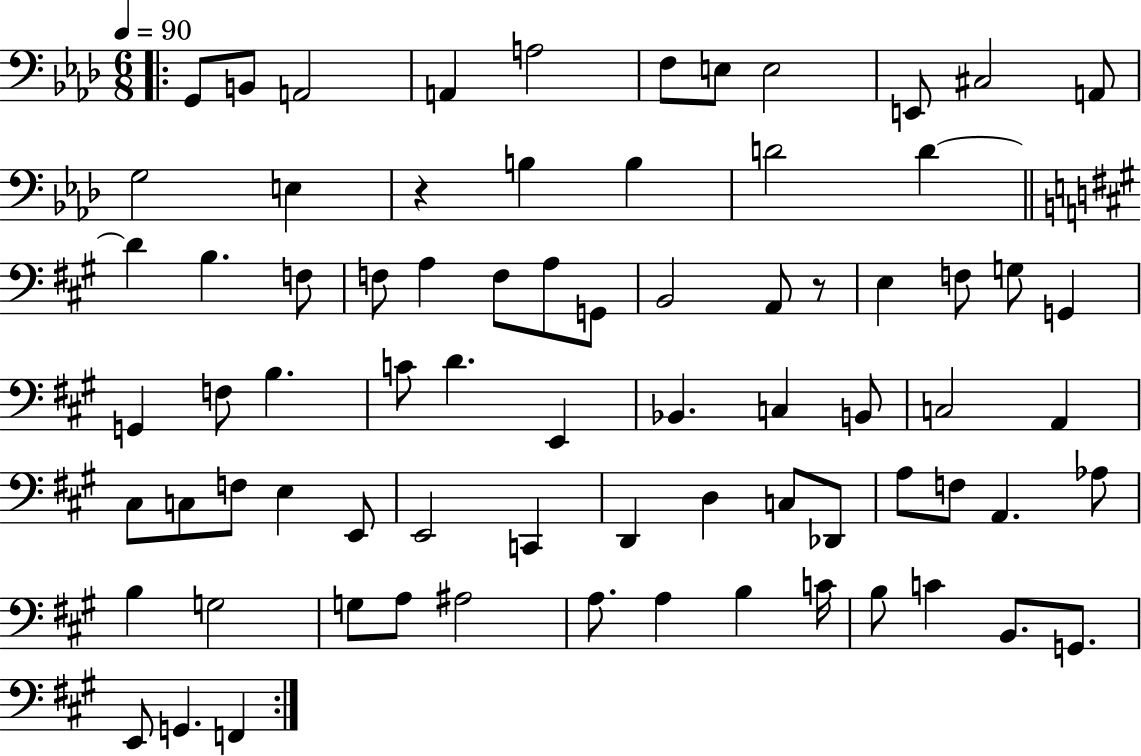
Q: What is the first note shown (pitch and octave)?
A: G2